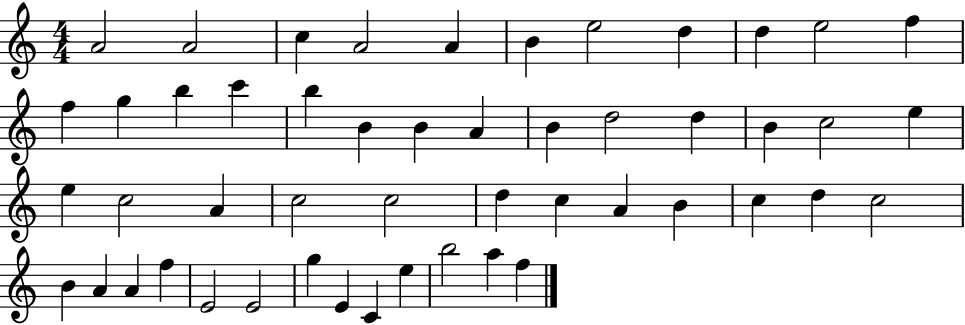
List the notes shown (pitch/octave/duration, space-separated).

A4/h A4/h C5/q A4/h A4/q B4/q E5/h D5/q D5/q E5/h F5/q F5/q G5/q B5/q C6/q B5/q B4/q B4/q A4/q B4/q D5/h D5/q B4/q C5/h E5/q E5/q C5/h A4/q C5/h C5/h D5/q C5/q A4/q B4/q C5/q D5/q C5/h B4/q A4/q A4/q F5/q E4/h E4/h G5/q E4/q C4/q E5/q B5/h A5/q F5/q